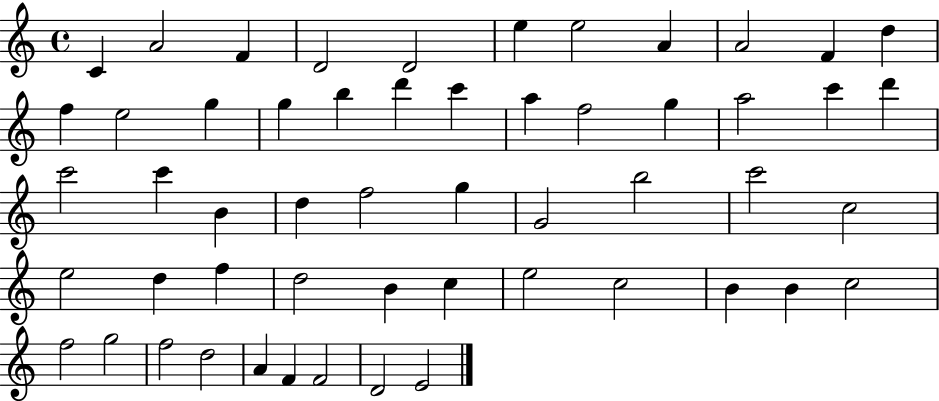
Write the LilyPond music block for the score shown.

{
  \clef treble
  \time 4/4
  \defaultTimeSignature
  \key c \major
  c'4 a'2 f'4 | d'2 d'2 | e''4 e''2 a'4 | a'2 f'4 d''4 | \break f''4 e''2 g''4 | g''4 b''4 d'''4 c'''4 | a''4 f''2 g''4 | a''2 c'''4 d'''4 | \break c'''2 c'''4 b'4 | d''4 f''2 g''4 | g'2 b''2 | c'''2 c''2 | \break e''2 d''4 f''4 | d''2 b'4 c''4 | e''2 c''2 | b'4 b'4 c''2 | \break f''2 g''2 | f''2 d''2 | a'4 f'4 f'2 | d'2 e'2 | \break \bar "|."
}